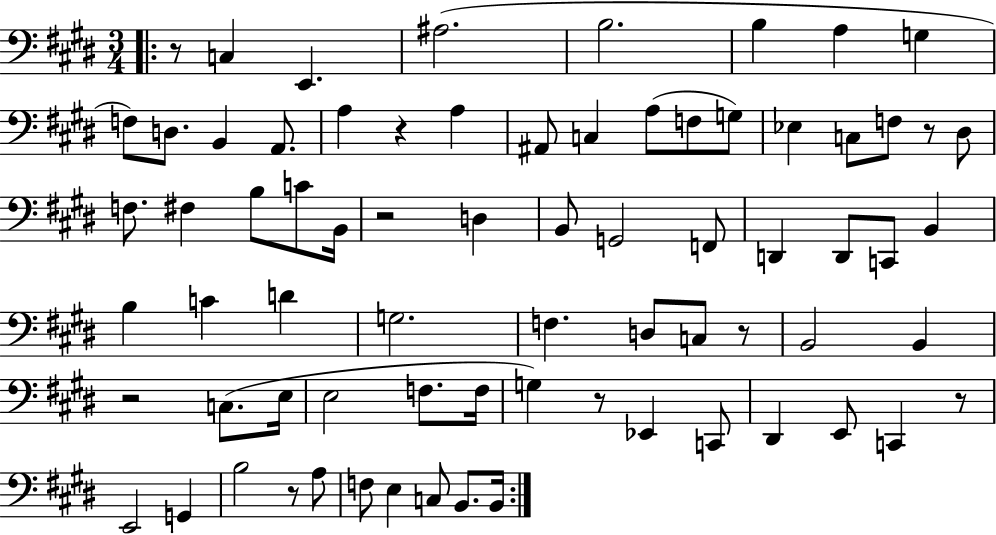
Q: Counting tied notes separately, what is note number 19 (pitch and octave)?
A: Eb3